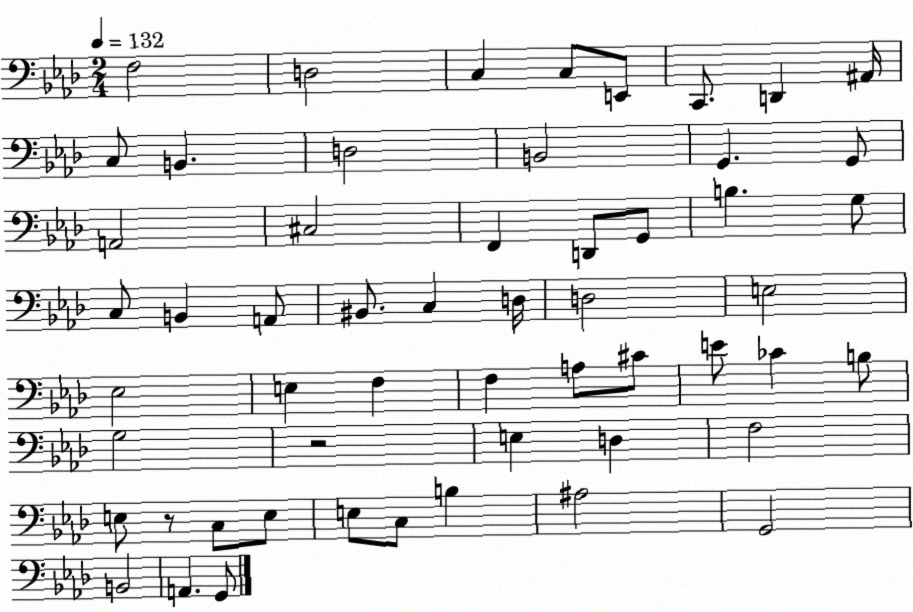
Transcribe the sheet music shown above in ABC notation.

X:1
T:
M:2/4
L:1/8
Q:1/4=132
K:Ab clef=bass
F,4 | =D,4 | C,2 C, =E,, | C,,3/2 =D,,2 ^A,,/2 |
C, =B,,3 | =D,4 | =B,,4 | G,,3 G,, |
=A,,4 | ^C,4 | F,,2 =D,, G,, | =B,3 G, |
C, =B,,2 =A,, | ^B,,3/2 C,2 =D,/2 | =D,4 | =E,4 |
E,4 | =E,2 F,2 | F,2 =A, ^C | =E _C2 =B, |
G,4 | z4 | =E,2 =D,2 | F,4 |
=E, z C, =E, | =E, C, =B,2 | ^A,4 | G,,4 |
=B,,4 | =A,,3 G,, |]